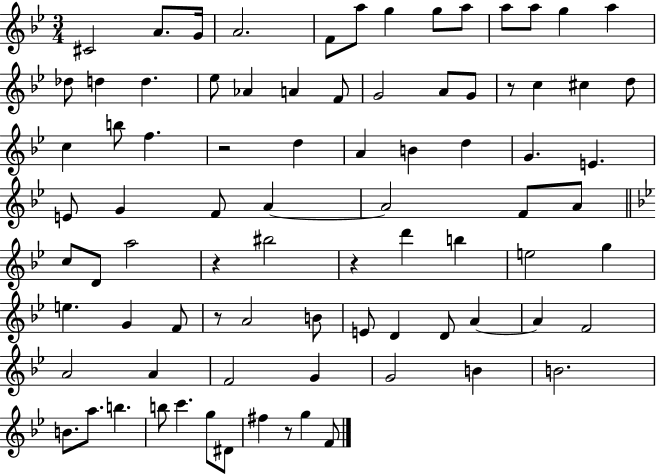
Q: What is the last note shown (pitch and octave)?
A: F4